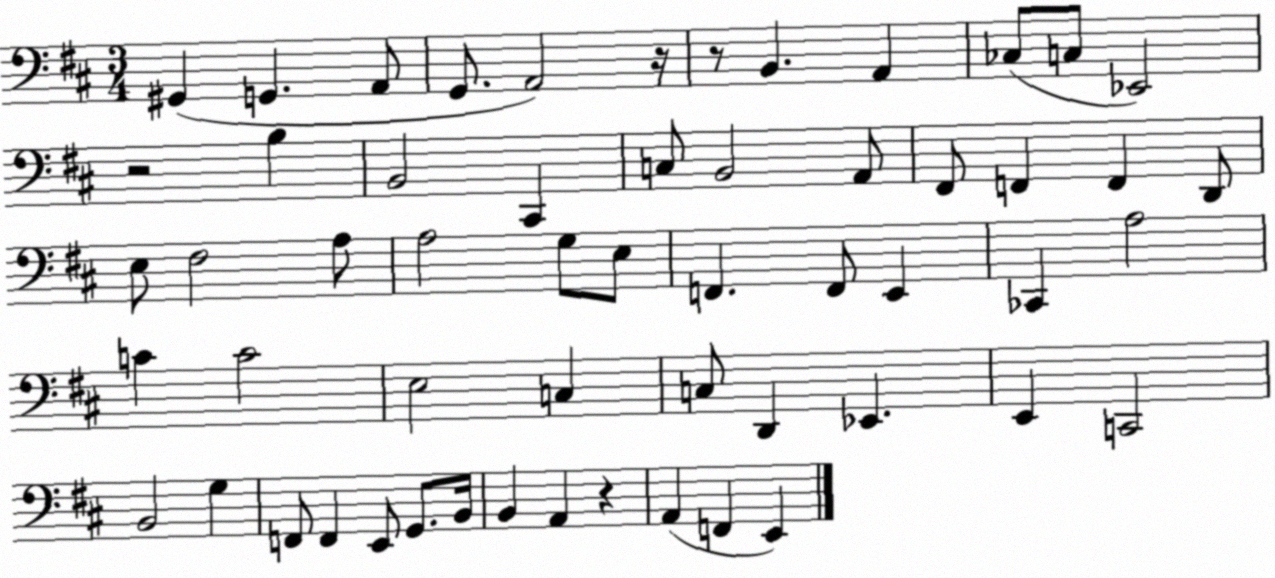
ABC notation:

X:1
T:
M:3/4
L:1/8
K:D clef=bass
(^G,,2 =G,,3 A,, | G,,3/2 A,,4) z/2 | z B,,3 A,,2 | (_C, =C, _E,,4) |
z4 B,2 | B,,4 C,,2 | =C, B,,4 A,, | F,, =F,,2 =F,,2 D,, |
E, F,4 A, | A,4 G, E, | =F,,3 =F,, E,,2 | _C,,2 A,4 |
=C2 =C4 | E,4 =C,2 | =C, D,,2 _E,,3 | E,,2 =C,,4 |
B,,4 G,2 | =F,, =F,,2 E,, G,,3/2 B,,/2 | B,,2 A,,2 z2 | (A,,2 =F,,2 E,,2) |]